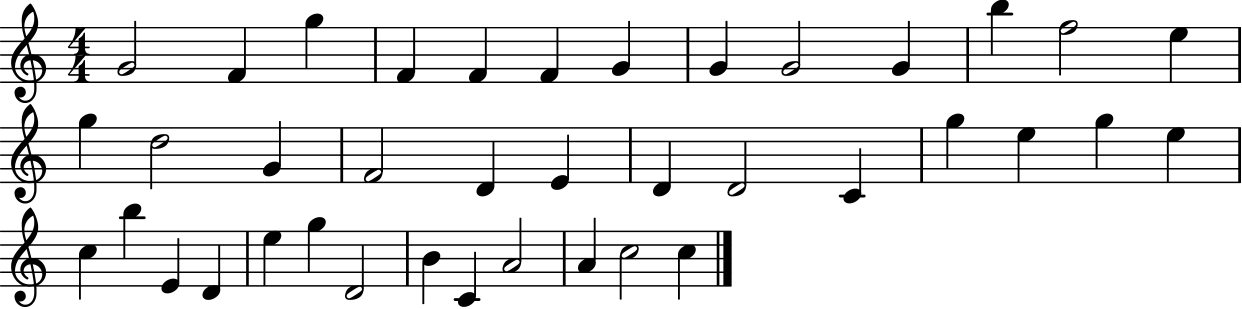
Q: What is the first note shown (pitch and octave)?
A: G4